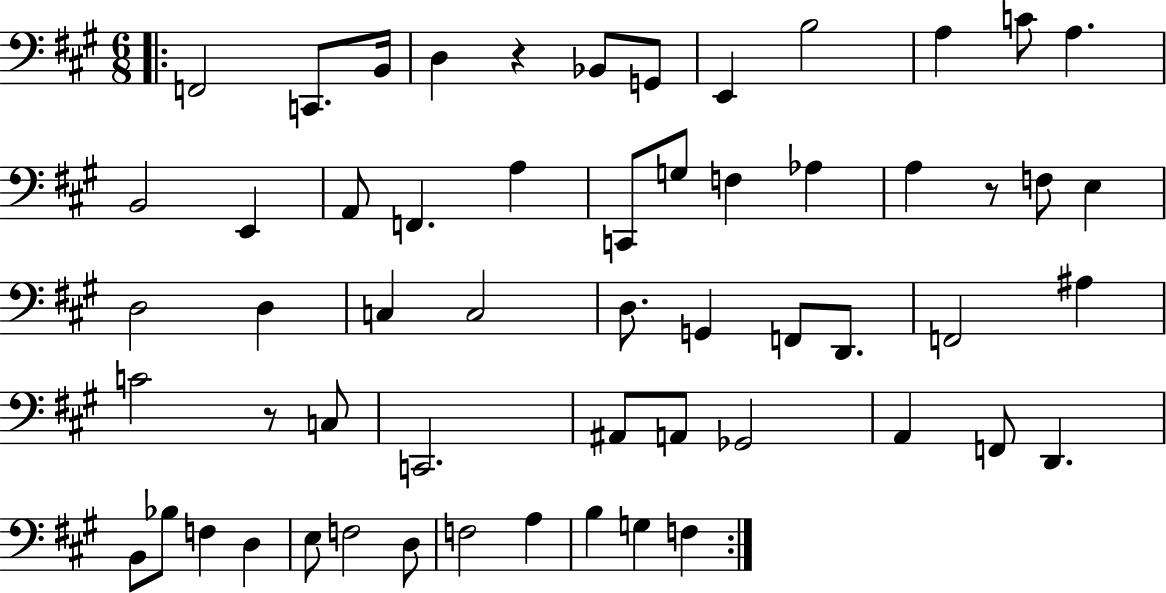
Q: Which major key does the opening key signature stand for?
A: A major